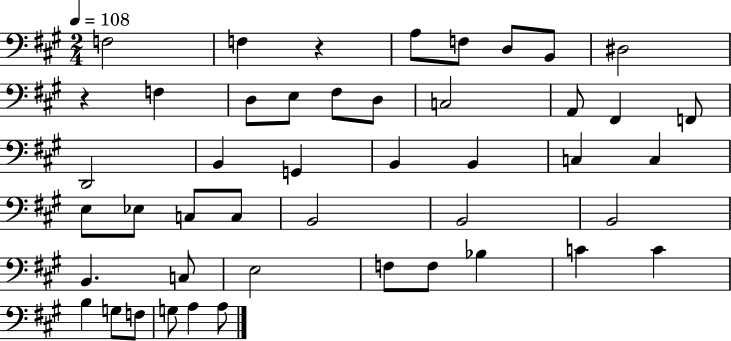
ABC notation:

X:1
T:
M:2/4
L:1/8
Q:1/4=108
K:A clef=bass
=F,4 | =F,2 z2 | A, =F, D, B,, | ^D,4 |
z2 =F,2 | D, E, F, D, | =C,4 | A,, F,,2 =F,, |
D,,4 | B,,2 =G,,2 | B,,2 B,,2 | =C,2 =C,2 |
E, _E, =C, =C, | B,,4 | B,,4 | B,,4 |
B,,3 =C, | E,4 | =F, =F, _B,2 | =C2 =C2 |
B,2 =G, =F, | =G, A,2 A, |]